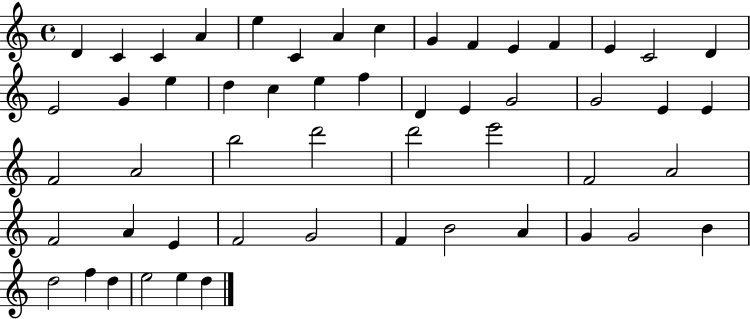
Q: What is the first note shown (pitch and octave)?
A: D4